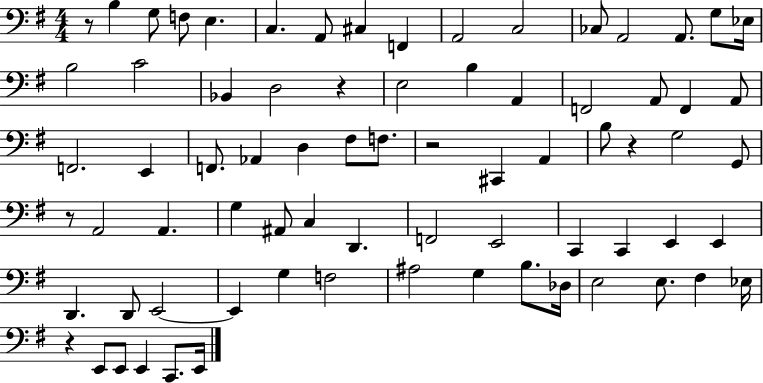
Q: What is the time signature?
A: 4/4